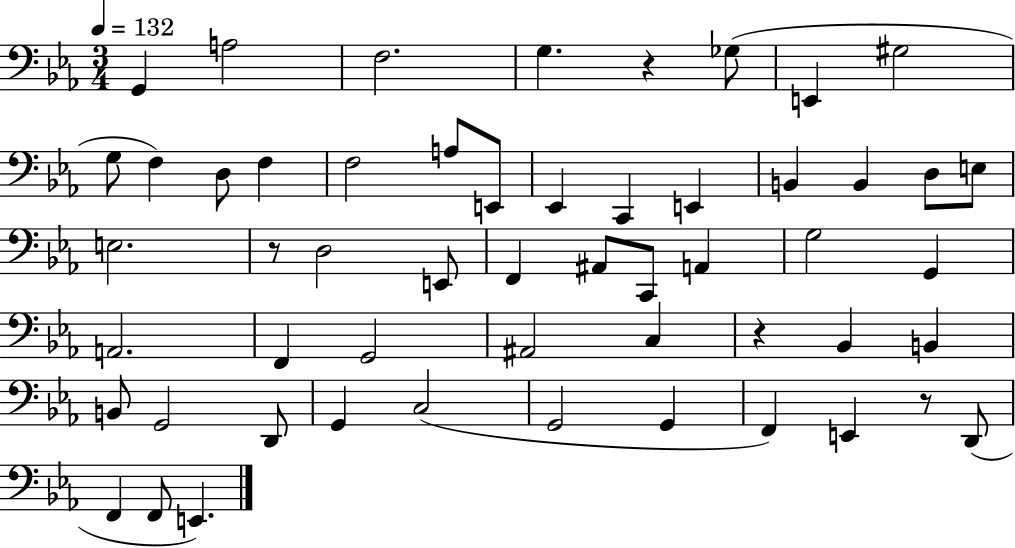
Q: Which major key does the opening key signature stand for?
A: Eb major